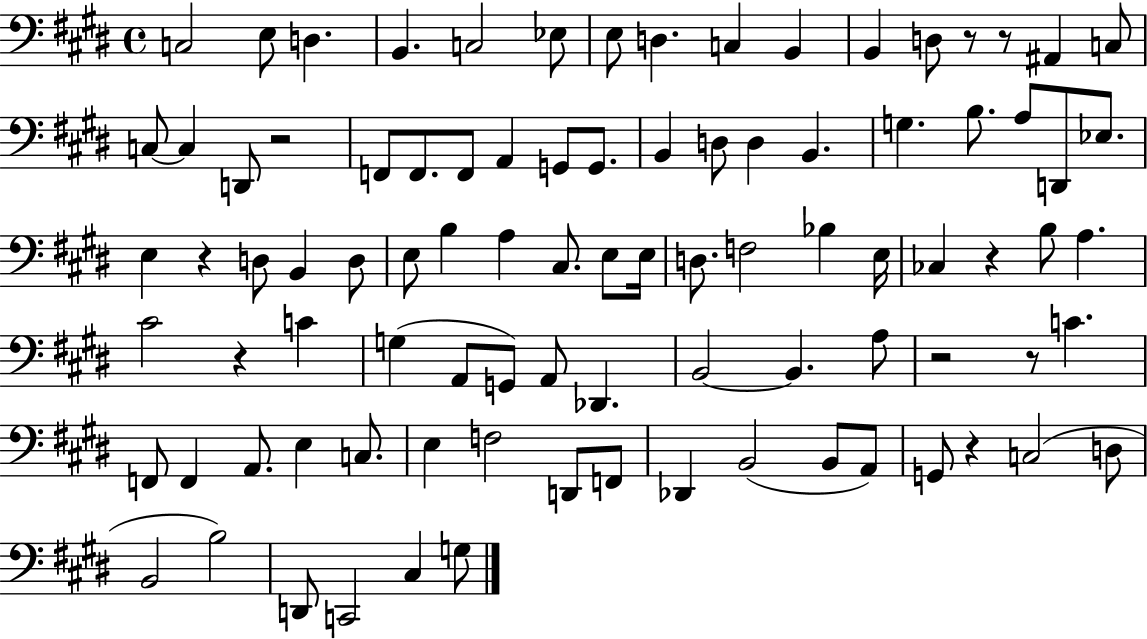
C3/h E3/e D3/q. B2/q. C3/h Eb3/e E3/e D3/q. C3/q B2/q B2/q D3/e R/e R/e A#2/q C3/e C3/e C3/q D2/e R/h F2/e F2/e. F2/e A2/q G2/e G2/e. B2/q D3/e D3/q B2/q. G3/q. B3/e. A3/e D2/e Eb3/e. E3/q R/q D3/e B2/q D3/e E3/e B3/q A3/q C#3/e. E3/e E3/s D3/e. F3/h Bb3/q E3/s Cb3/q R/q B3/e A3/q. C#4/h R/q C4/q G3/q A2/e G2/e A2/e Db2/q. B2/h B2/q. A3/e R/h R/e C4/q. F2/e F2/q A2/e. E3/q C3/e. E3/q F3/h D2/e F2/e Db2/q B2/h B2/e A2/e G2/e R/q C3/h D3/e B2/h B3/h D2/e C2/h C#3/q G3/e